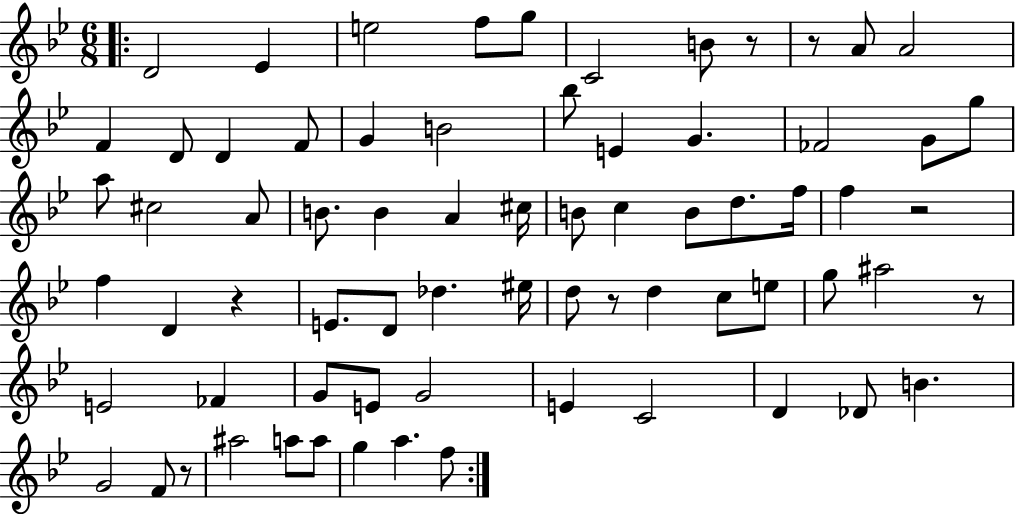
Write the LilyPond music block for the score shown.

{
  \clef treble
  \numericTimeSignature
  \time 6/8
  \key bes \major
  \repeat volta 2 { \bar ".|:" d'2 ees'4 | e''2 f''8 g''8 | c'2 b'8 r8 | r8 a'8 a'2 | \break f'4 d'8 d'4 f'8 | g'4 b'2 | bes''8 e'4 g'4. | fes'2 g'8 g''8 | \break a''8 cis''2 a'8 | b'8. b'4 a'4 cis''16 | b'8 c''4 b'8 d''8. f''16 | f''4 r2 | \break f''4 d'4 r4 | e'8. d'8 des''4. eis''16 | d''8 r8 d''4 c''8 e''8 | g''8 ais''2 r8 | \break e'2 fes'4 | g'8 e'8 g'2 | e'4 c'2 | d'4 des'8 b'4. | \break g'2 f'8 r8 | ais''2 a''8 a''8 | g''4 a''4. f''8 | }
}